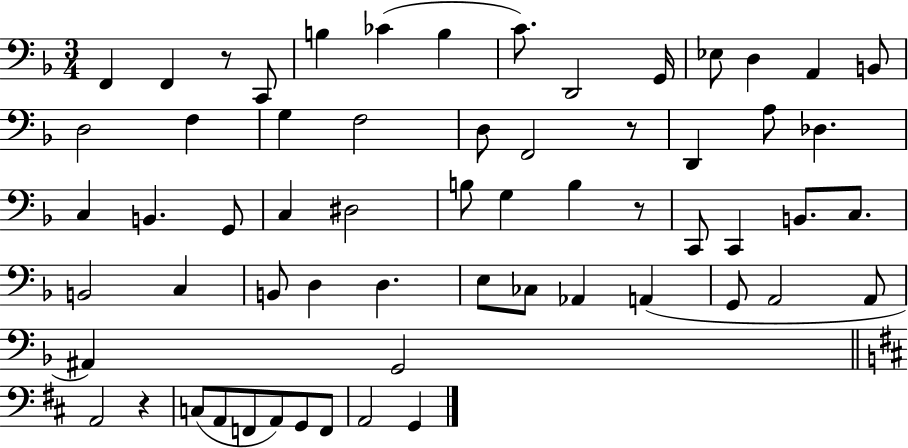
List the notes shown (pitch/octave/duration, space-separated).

F2/q F2/q R/e C2/e B3/q Cb4/q B3/q C4/e. D2/h G2/s Eb3/e D3/q A2/q B2/e D3/h F3/q G3/q F3/h D3/e F2/h R/e D2/q A3/e Db3/q. C3/q B2/q. G2/e C3/q D#3/h B3/e G3/q B3/q R/e C2/e C2/q B2/e. C3/e. B2/h C3/q B2/e D3/q D3/q. E3/e Cb3/e Ab2/q A2/q G2/e A2/h A2/e A#2/q G2/h A2/h R/q C3/e A2/e F2/e A2/e G2/e F2/e A2/h G2/q